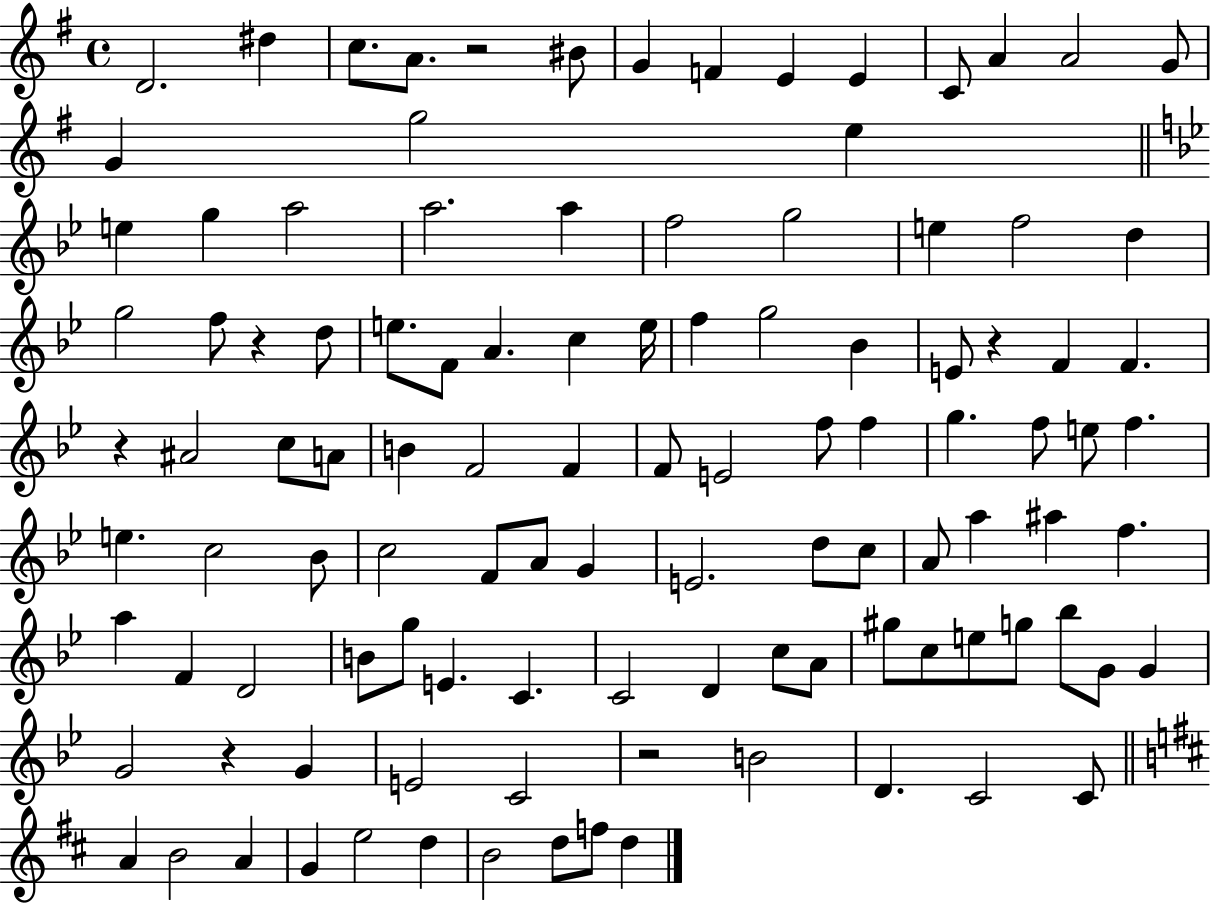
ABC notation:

X:1
T:
M:C
L:1/8
K:G
D6 ^d2 | c3/2 A3/2 z4 ^B | G2 =F2 E2 E2 | C A2 A4 G |
G2 g4 e2 ||
K:Gm
=e2 g2 a4 | a6 a2 | f4 g4 | =e2 f4 d2 |
g4 f z2 d | =e3/2 F A3 c2 =e/2 | f2 g4 B2 | =E z2 F2 F3 |
z2 ^A4 c =A | =B2 F4 F2 | F =E4 f f2 | g3 f =e f3 |
=e3 c4 B | c4 F A G2 | =E6 d c | A a2 ^a2 f3 |
a2 F2 D4 | =B g =E3 C3 | C4 D2 c A | ^g c =e =g b =G =G2 |
G4 z2 G2 | =E4 C4 | z4 =B4 | D3 C4 C ||
K:D
A2 B4 A2 | G2 e4 d2 | B4 d =f d2 |]